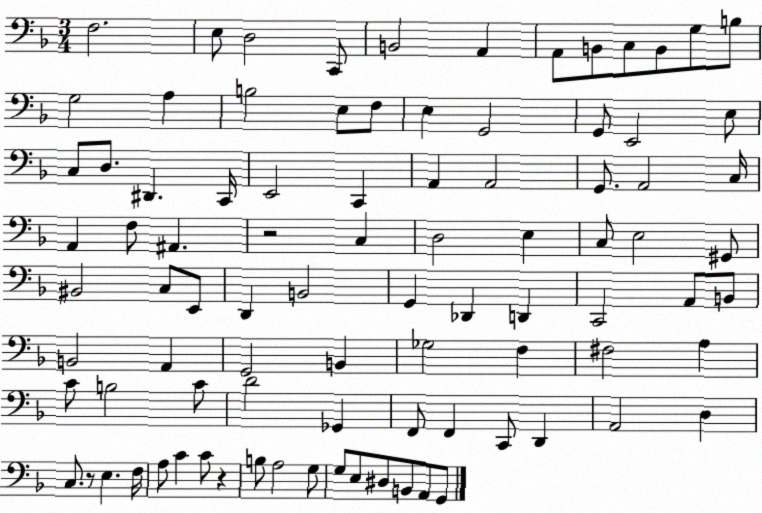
X:1
T:
M:3/4
L:1/8
K:F clef=bass
F,6 | E, D,4 C,, | =B,,4 A,,2 | A,, =B,, C, =B,, G, =B, |
G,4 A,2 | =B,4 E, F, | E,2 G,,4 | G,, E,,4 E, |
C, D,3/2 ^D,,3 C,,/2 | E,,4 C,,2 | A,,2 A,,4 | G,,3/2 A,,4 C,/2 |
A,,2 F, ^A,,3 | z4 C,2 | D,4 E,2 | C, E,4 ^G,, |
^B,,4 C, E,, | D,,2 =B,,4 | G,,2 _D,,2 =D,,2 | C,,4 A,, =B,, |
=B,,4 A,,2 | G,,4 =B,,2 | _G,4 F,2 | ^F,4 A,2 |
C =B,4 C | D4 _G,,2 | F,, F,,2 C,, D,,2 | A,,4 D,2 |
C,3/2 z E,3 F,/2 | A, C2 C z2 | =B, A,4 G, | G, E, ^D, =B,, A,, G,, |]